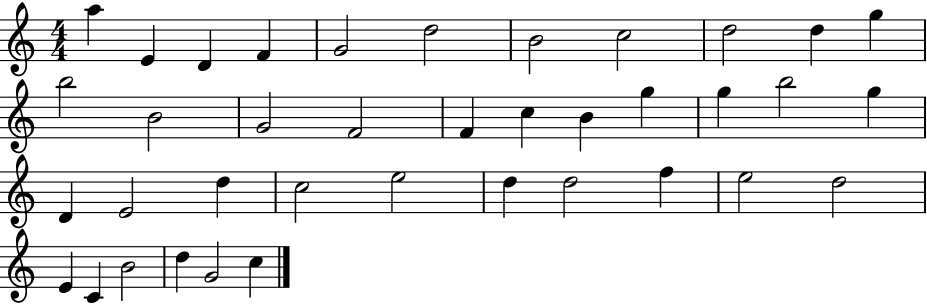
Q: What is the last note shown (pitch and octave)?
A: C5